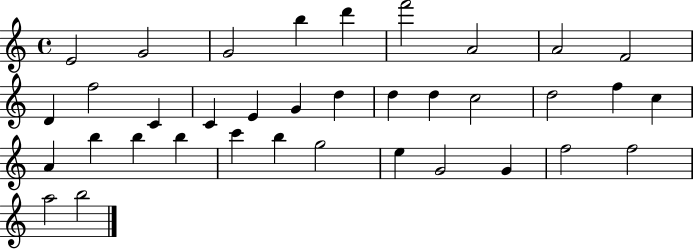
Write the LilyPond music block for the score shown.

{
  \clef treble
  \time 4/4
  \defaultTimeSignature
  \key c \major
  e'2 g'2 | g'2 b''4 d'''4 | f'''2 a'2 | a'2 f'2 | \break d'4 f''2 c'4 | c'4 e'4 g'4 d''4 | d''4 d''4 c''2 | d''2 f''4 c''4 | \break a'4 b''4 b''4 b''4 | c'''4 b''4 g''2 | e''4 g'2 g'4 | f''2 f''2 | \break a''2 b''2 | \bar "|."
}